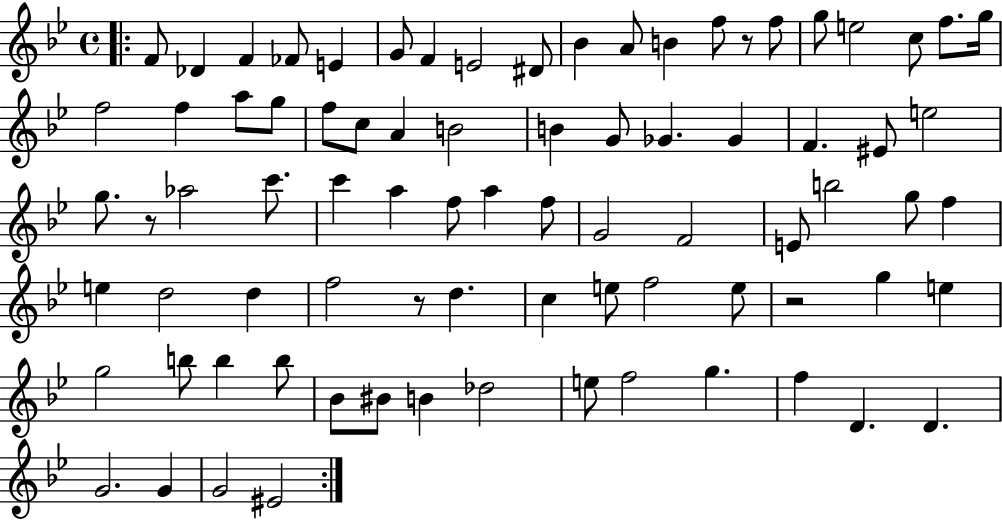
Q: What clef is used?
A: treble